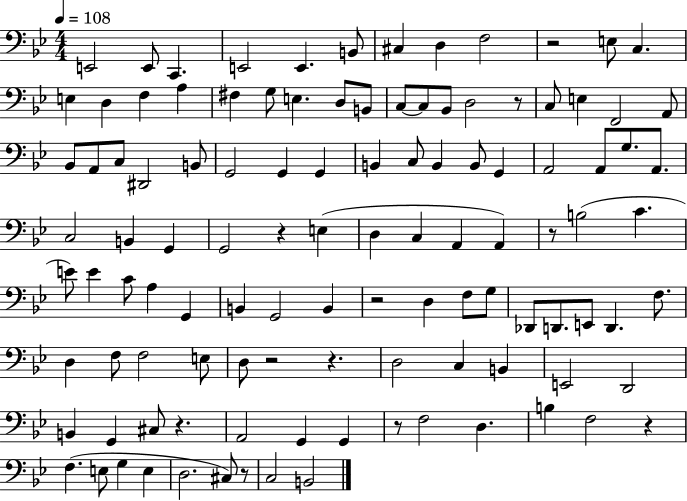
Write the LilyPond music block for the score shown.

{
  \clef bass
  \numericTimeSignature
  \time 4/4
  \key bes \major
  \tempo 4 = 108
  e,2 e,8 c,4. | e,2 e,4. b,8 | cis4 d4 f2 | r2 e8 c4. | \break e4 d4 f4 a4 | fis4 g8 e4. d8 b,8 | c8~ c8 bes,8 d2 r8 | c8 e4 f,2 a,8 | \break bes,8 a,8 c8 dis,2 b,8 | g,2 g,4 g,4 | b,4 c8 b,4 b,8 g,4 | a,2 a,8 g8. a,8. | \break c2 b,4 g,4 | g,2 r4 e4( | d4 c4 a,4 a,4) | r8 b2( c'4. | \break e'8) e'4 c'8 a4 g,4 | b,4 g,2 b,4 | r2 d4 f8 g8 | des,8 d,8. e,8 d,4. f8. | \break d4 f8 f2 e8 | d8 r2 r4. | d2 c4 b,4 | e,2 d,2 | \break b,4 g,4 cis8 r4. | a,2 g,4 g,4 | r8 f2 d4. | b4 f2 r4 | \break f4.( e8 g4 e4 | d2. cis8) r8 | c2 b,2 | \bar "|."
}